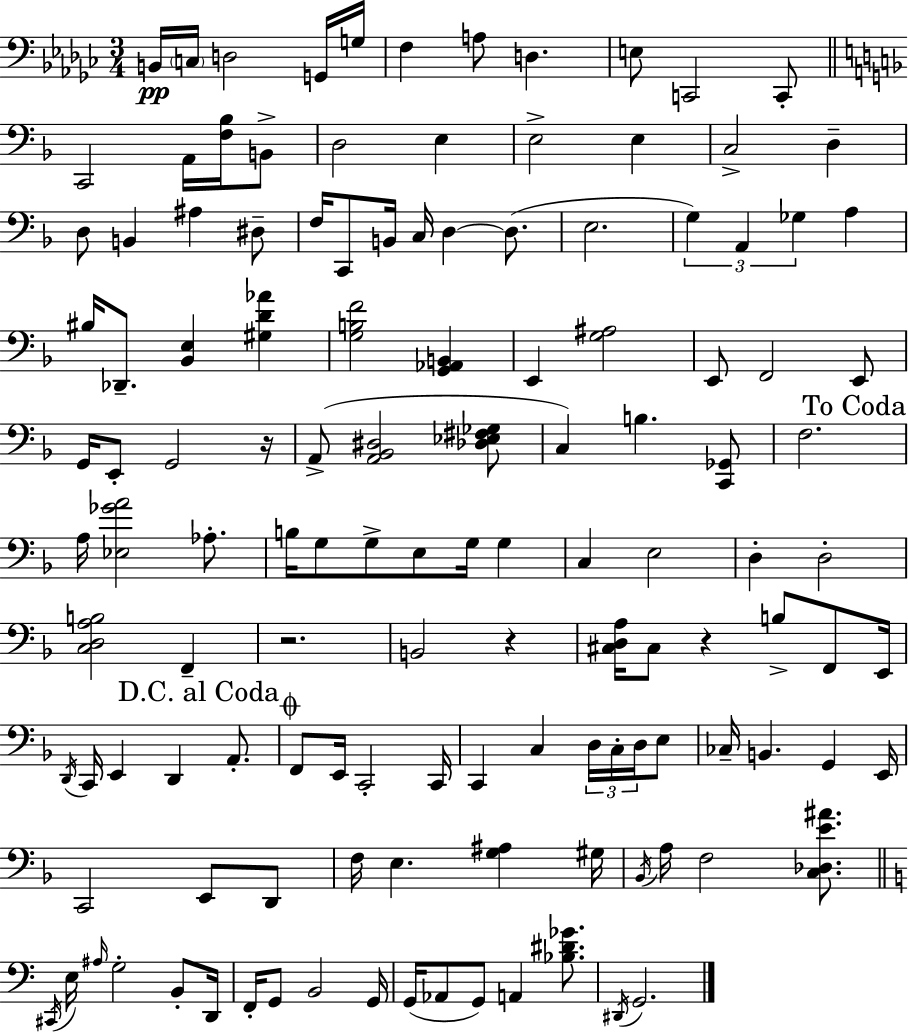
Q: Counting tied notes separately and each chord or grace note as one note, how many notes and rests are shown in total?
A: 129